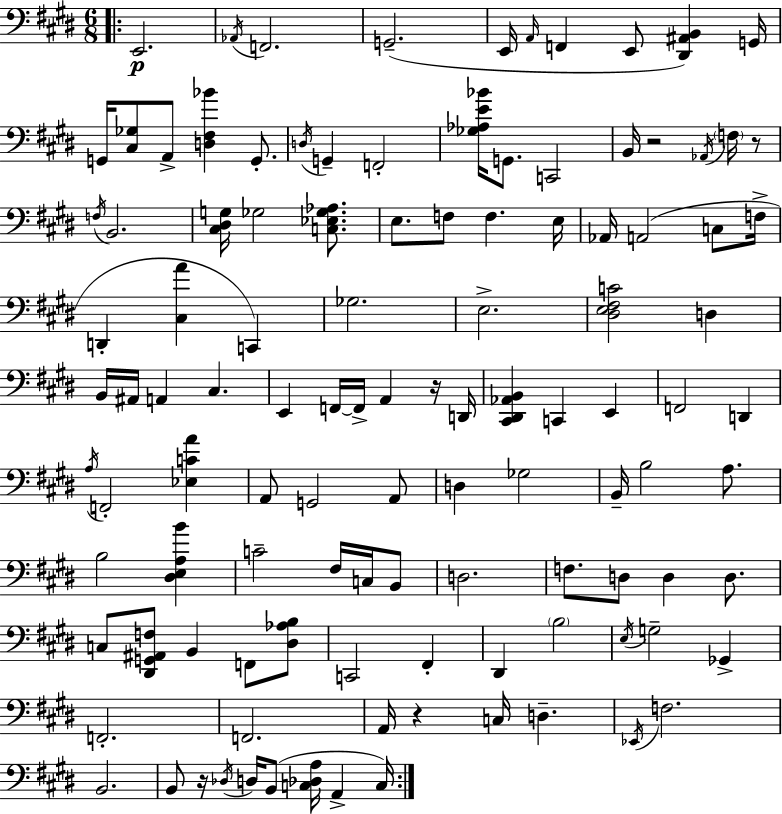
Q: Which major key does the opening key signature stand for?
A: E major